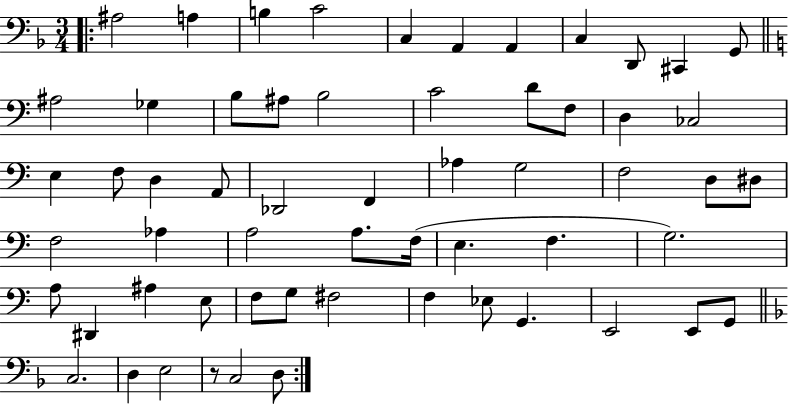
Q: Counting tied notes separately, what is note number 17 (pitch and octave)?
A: C4